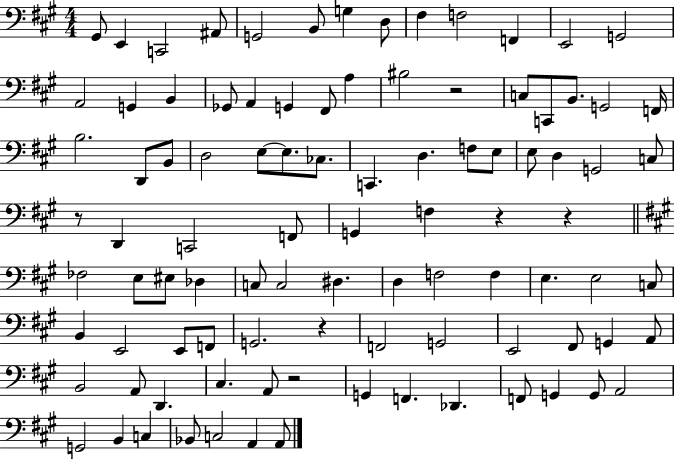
X:1
T:
M:4/4
L:1/8
K:A clef=bass
G,, E,,2 =C,,4 ^A,, | =G,,4 B,, =G,2 D, | F,2 =F,4 =F,,2 | E,,4 =G,,4 |
A,,4 =G,,2 B,,2 | _G,, A,,2 =G,,2 F,, A,2 | ^B,4 z4 | =C, =C,, B,,3/2 =G,,4 =F,,/2 |
B,6 D,, B,, | D,4 E,- E,3/2 _C,3/2 | =C,,3 D,3 =F, E, | E, D,2 =G,,4 =C, |
z D,,2 =C,,4 =F,, | =G,,2 =F,2 z2 z2 ||
K:A clef=bass
_F,4 E, ^E, _D,2 | =C, =C,4 ^D,3 | D,2 =F,4 =F,2 | E,3 E,4 =C, |
B,,2 E,,4 E,, =F,, | =G,,6 z2 | =F,,4 =G,,4 | E,,4 F,, =G,,2 A,, |
B,,4 A,, D,,3 | C,3 A,, z4 | =G,,2 =F,,3 _D,,3 | =F,, =G,,2 =G,, A,,4 |
=G,,4 B,,2 =C,2 | _B,, =C,4 A,,2 A,, |]